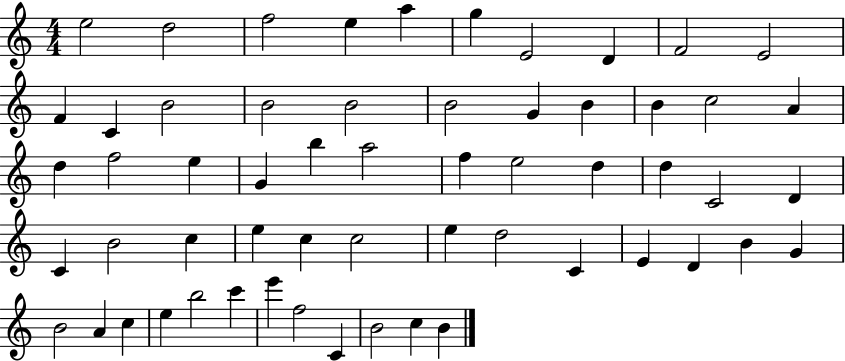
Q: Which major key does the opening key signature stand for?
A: C major